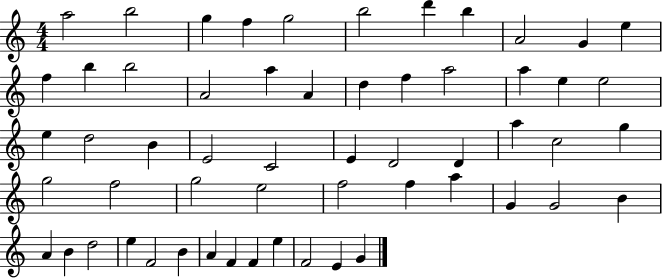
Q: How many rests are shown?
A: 0